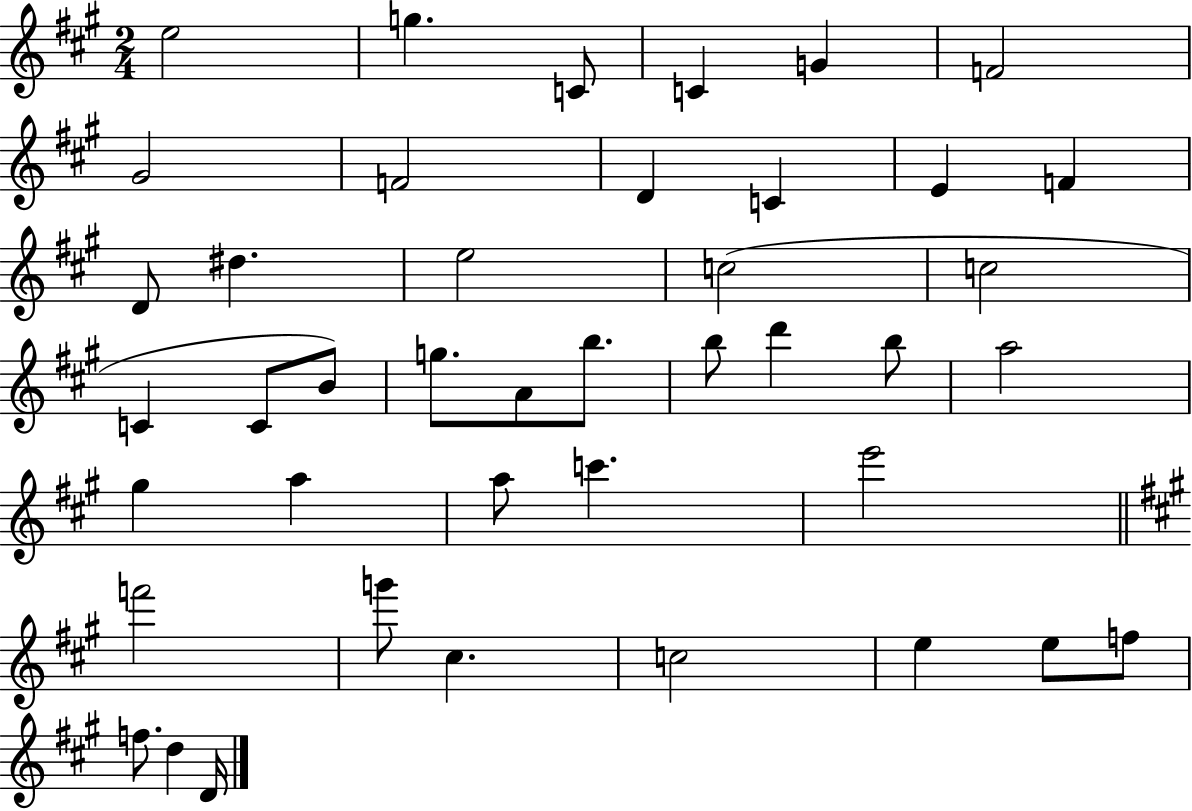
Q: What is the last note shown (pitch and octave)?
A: D4